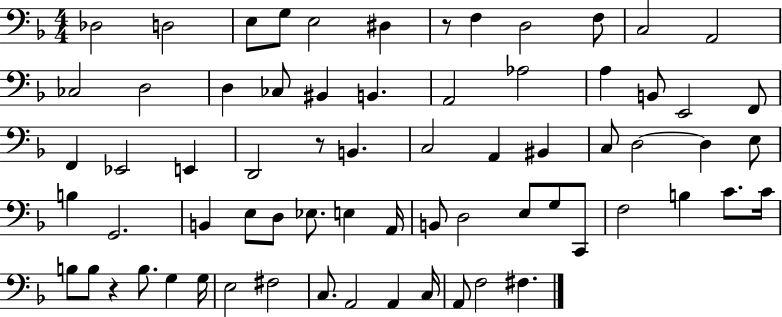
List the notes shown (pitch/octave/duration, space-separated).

Db3/h D3/h E3/e G3/e E3/h D#3/q R/e F3/q D3/h F3/e C3/h A2/h Cb3/h D3/h D3/q Cb3/e B#2/q B2/q. A2/h Ab3/h A3/q B2/e E2/h F2/e F2/q Eb2/h E2/q D2/h R/e B2/q. C3/h A2/q B#2/q C3/e D3/h D3/q E3/e B3/q G2/h. B2/q E3/e D3/e Eb3/e. E3/q A2/s B2/e D3/h E3/e G3/e C2/e F3/h B3/q C4/e. C4/s B3/e B3/e R/q B3/e. G3/q G3/s E3/h F#3/h C3/e. A2/h A2/q C3/s A2/e F3/h F#3/q.